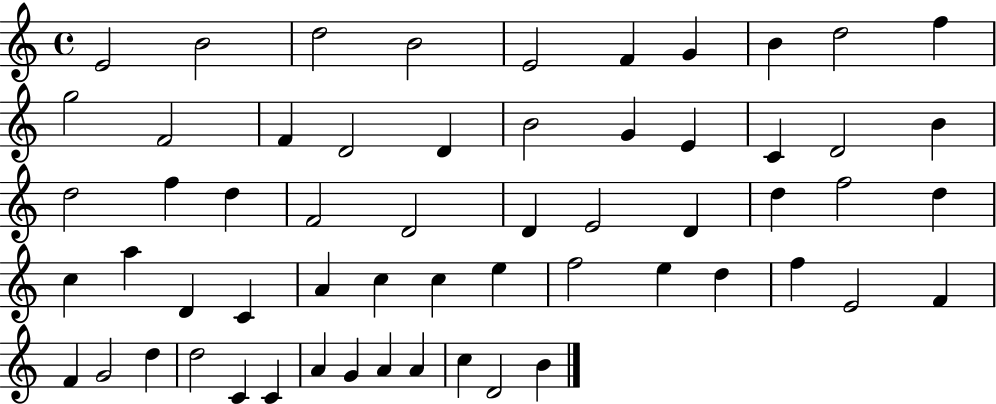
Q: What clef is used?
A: treble